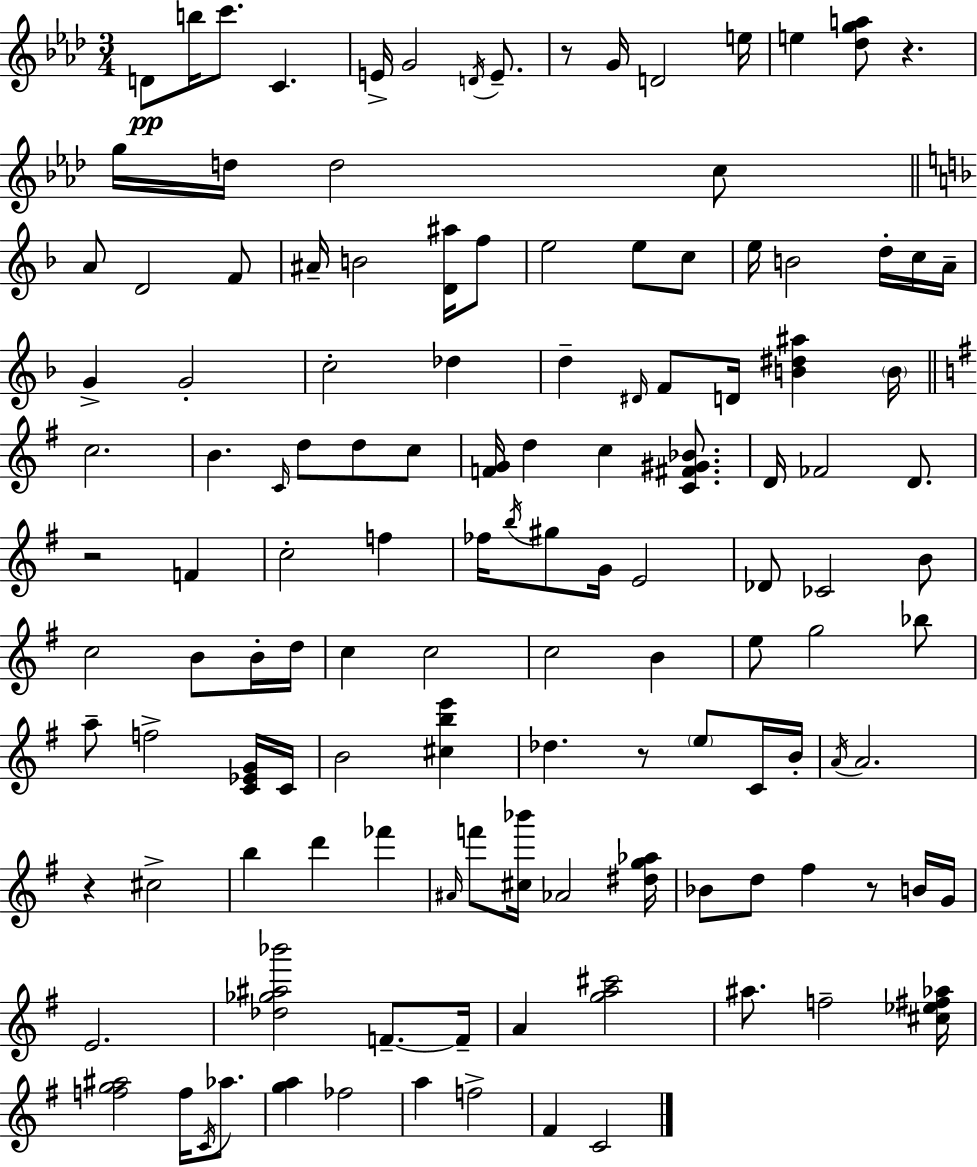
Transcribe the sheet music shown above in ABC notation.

X:1
T:
M:3/4
L:1/8
K:Fm
!pp!=D =b/2 c'3/2 C3 | !accent!=E/2 G4 {/=D/2} !tenuto!=E3/2 | z G/2 =D4 =e/2 | =e2 [dg=a] z3 |
g/2 =d/2 =d4 c ||
K:Dm
A D4 F | !tenuto!^A/2 =B4 [D^a]/2 f | e4 e c | e/2 =B4 .d/2 c/2 !tenuto!A/2 |
!accent!G2 .G4 | .c4 _d2 | !tenuto!d2 {^D/2} F =D/2 [=B^d^a]2 =B/2 ||
K:G
c6 | B3 {C/2} d d c | [=FG]/2 d2 c2 [C^F^G_B]3/2 | D/2 _F4 D3/2 |
z4 =F2 | .c4 =f2 | _f/2 {/b/2} ^g =G/2 E4 | _D _C4 B |
c4 B .B/2 d/2 | c2 c4 | c4 B2 | e g4 _b |
!tenuto!a !accent!=f4 [C_EG]/2 C/2 | B4 [^cbe']2 | _d3 z e C/2 .B/2 | {/A/2} A6 |
z2 !accent!^c4 | b2 d'2 _f'2 | {^A/2} =f' [^c_b']/2 _A4 [^dg_a]/2 | _B d f2 z =B/2 G/2 |
E6 | [_d_g^a_b']4 !tenuto!=F3/2- !tenuto!=F/2 | A2 [ga^c']4 | ^a3/2 !tenuto!=f4 [^c_e^f_a]/2 |
[=fg^a]4 =f/2 {/C/2} _a3/2 | [ga]2 _f4 | a2 !accent!=f4 | F2 C4 |]